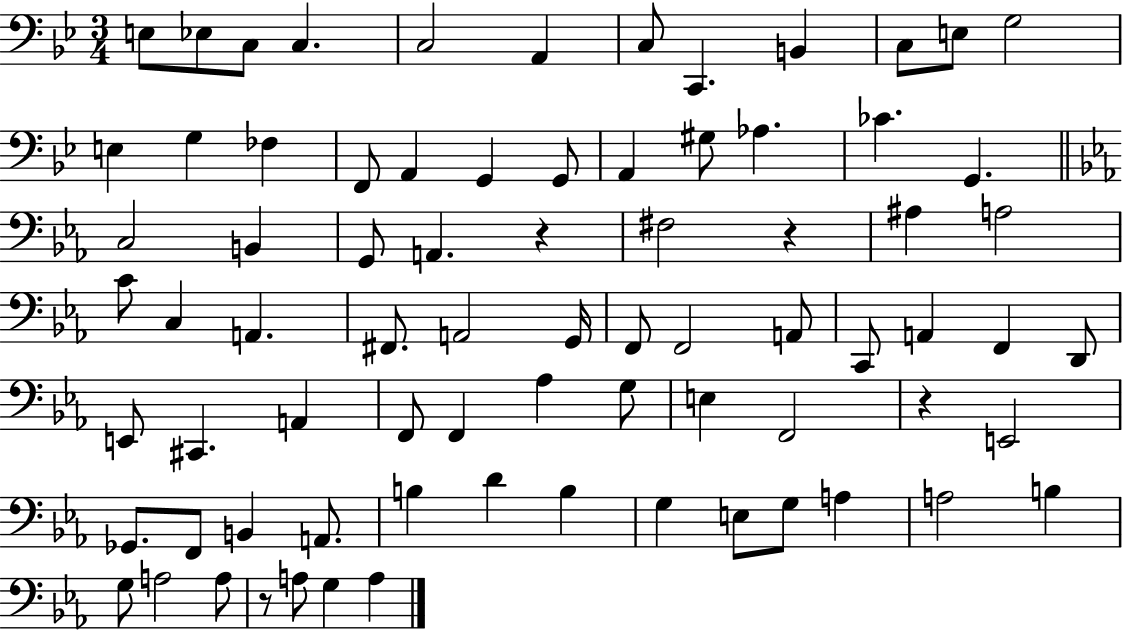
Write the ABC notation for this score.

X:1
T:
M:3/4
L:1/8
K:Bb clef=bass
=E, _E, C, C,3 | C,4 A,,2 | C, C,,3 =B,,2 | C, =E, G,4 |
=E,2 G,2 _F,2 | F,, A,,2 G,,2 G,, | A,,2 ^G, _A,3 | _C3 G,,3 ||
K:Eb clef=bass
C,4 =B,,2 | G,, =A,,3 z2 | ^F,4 z2 | ^A,2 =A,4 |
C C,2 =A,,3 | ^F,,3/2 =A,,4 G,,/2 | F,, F,,4 =A,, | C,, =A,,2 F,,2 D,, |
=E,, ^C,,3 =A,,2 | F,, F,,2 A,2 G, | =E,2 F,,4 | z2 =E,,4 |
_G,,3/2 F,, =B,,2 =A,,3/2 | =B,2 D2 =B,2 | G,2 =E, G, =A,2 | =A,4 =B,2 |
G, =A,4 =A, | z =A, G,2 =A,2 |]